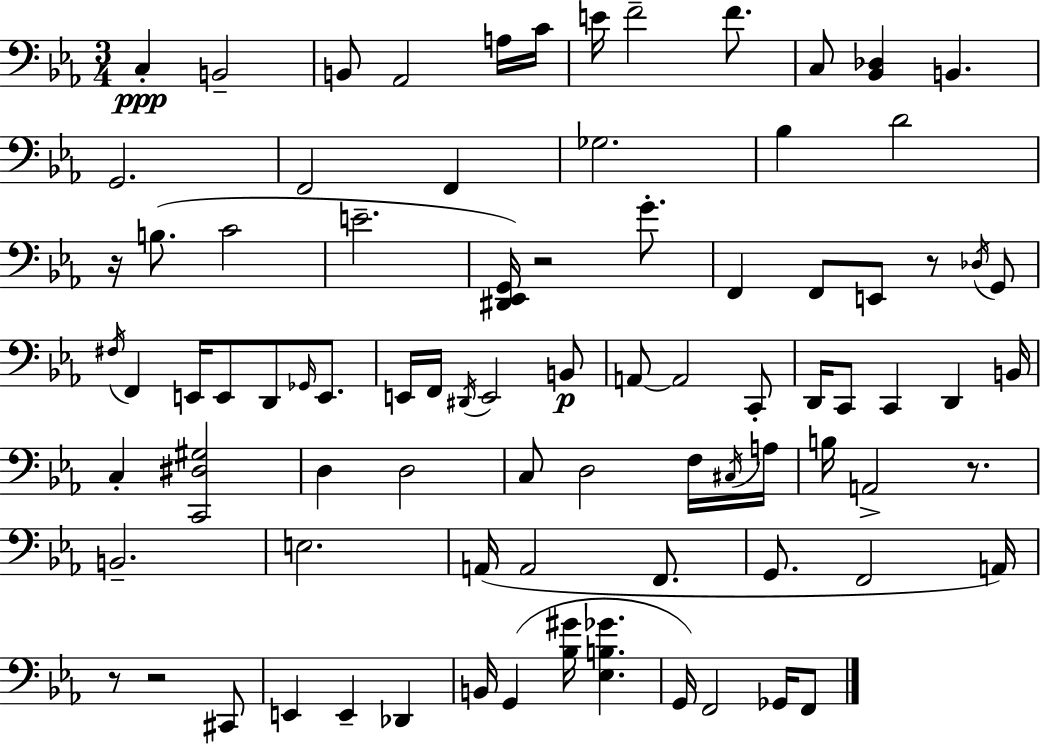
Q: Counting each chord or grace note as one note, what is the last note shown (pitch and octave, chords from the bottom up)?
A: F2